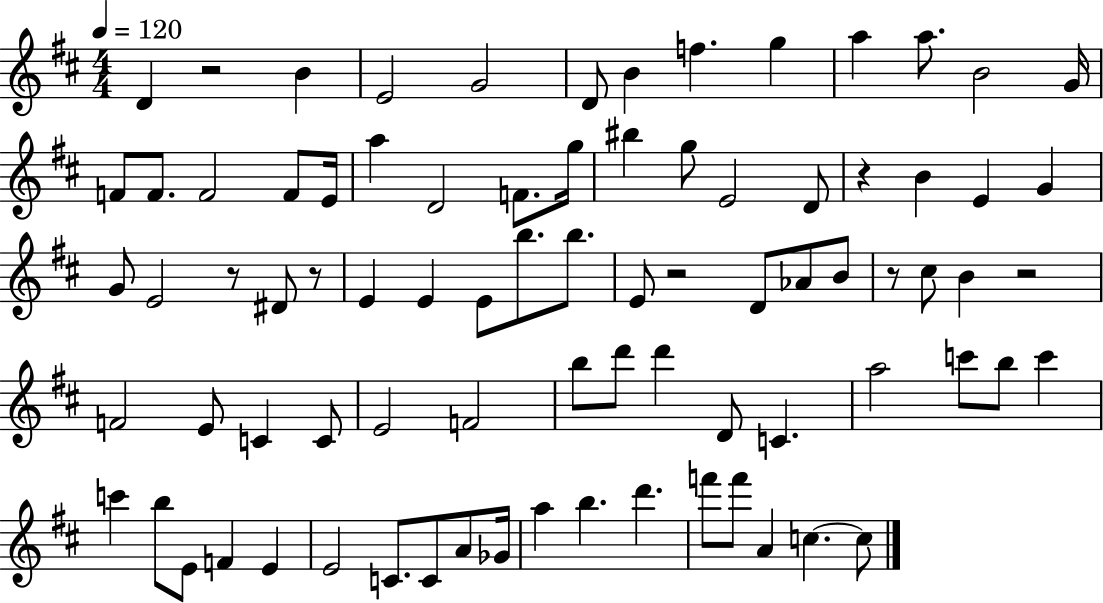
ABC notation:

X:1
T:
M:4/4
L:1/8
Q:1/4=120
K:D
D2 z4 B2 | E4 G4 | D B2 =f3 g2 | a2 a3/2 B4 G/2 |
=F =F3/2 =F4 =F E/2 | a2 D4 =F3/2 g/2 | ^b2 g E4 D | z2 B2 E2 G2 |
G E4 z ^D z | E2 E2 E b3/2 b3/2 | E z4 D _A B | z c B2 z4 |
=F4 E =C2 =C | E4 =F4 | b d' d'2 D =C3 | a4 =c' b =c'2 |
=c'2 b E =F2 E2 | E4 =C3/2 =C A _G/2 | a2 b3 d'3 | =f' =f' A2 =c3- =c |]